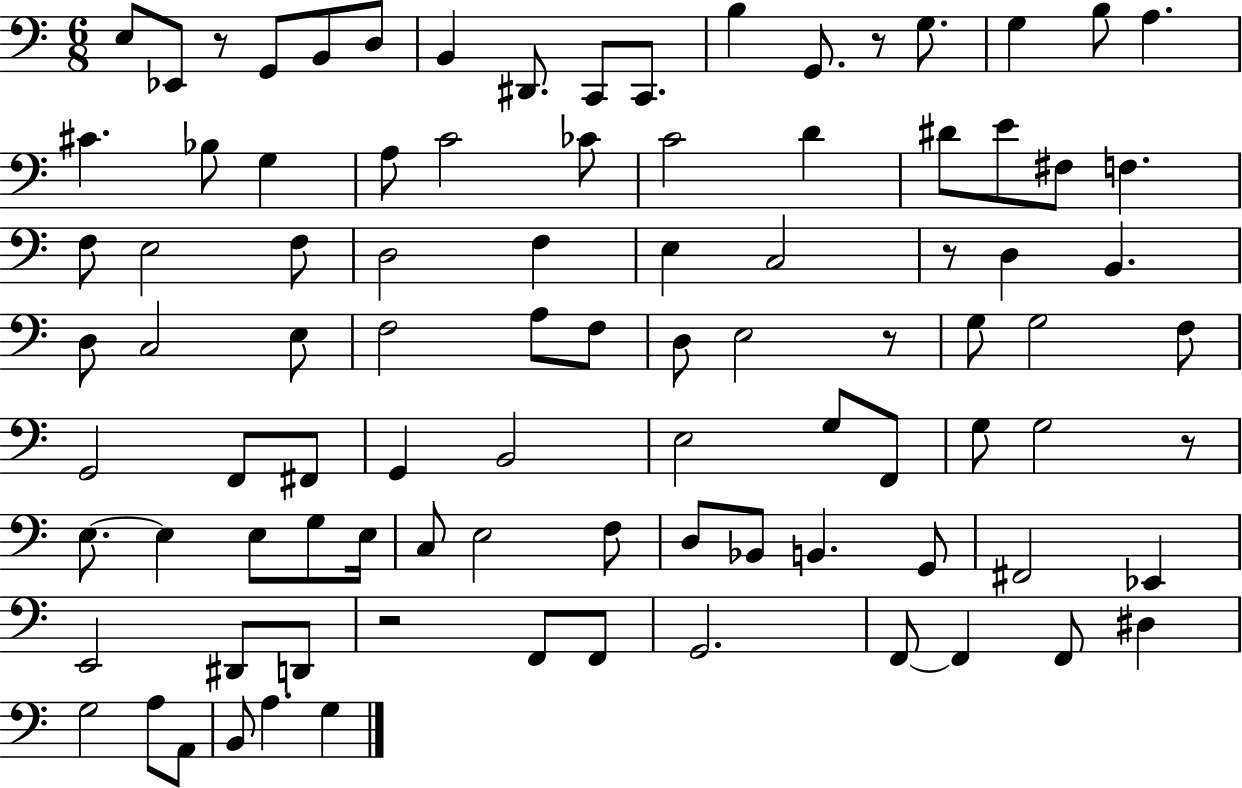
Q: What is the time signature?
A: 6/8